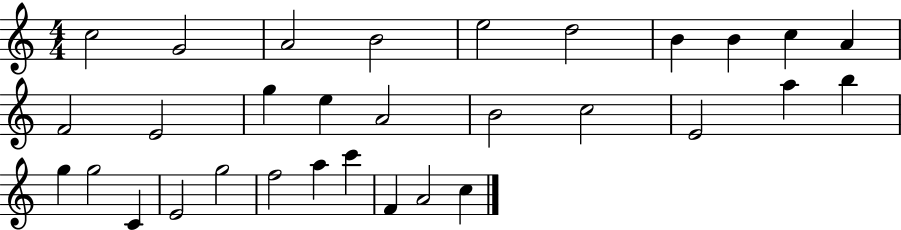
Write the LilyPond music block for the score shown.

{
  \clef treble
  \numericTimeSignature
  \time 4/4
  \key c \major
  c''2 g'2 | a'2 b'2 | e''2 d''2 | b'4 b'4 c''4 a'4 | \break f'2 e'2 | g''4 e''4 a'2 | b'2 c''2 | e'2 a''4 b''4 | \break g''4 g''2 c'4 | e'2 g''2 | f''2 a''4 c'''4 | f'4 a'2 c''4 | \break \bar "|."
}